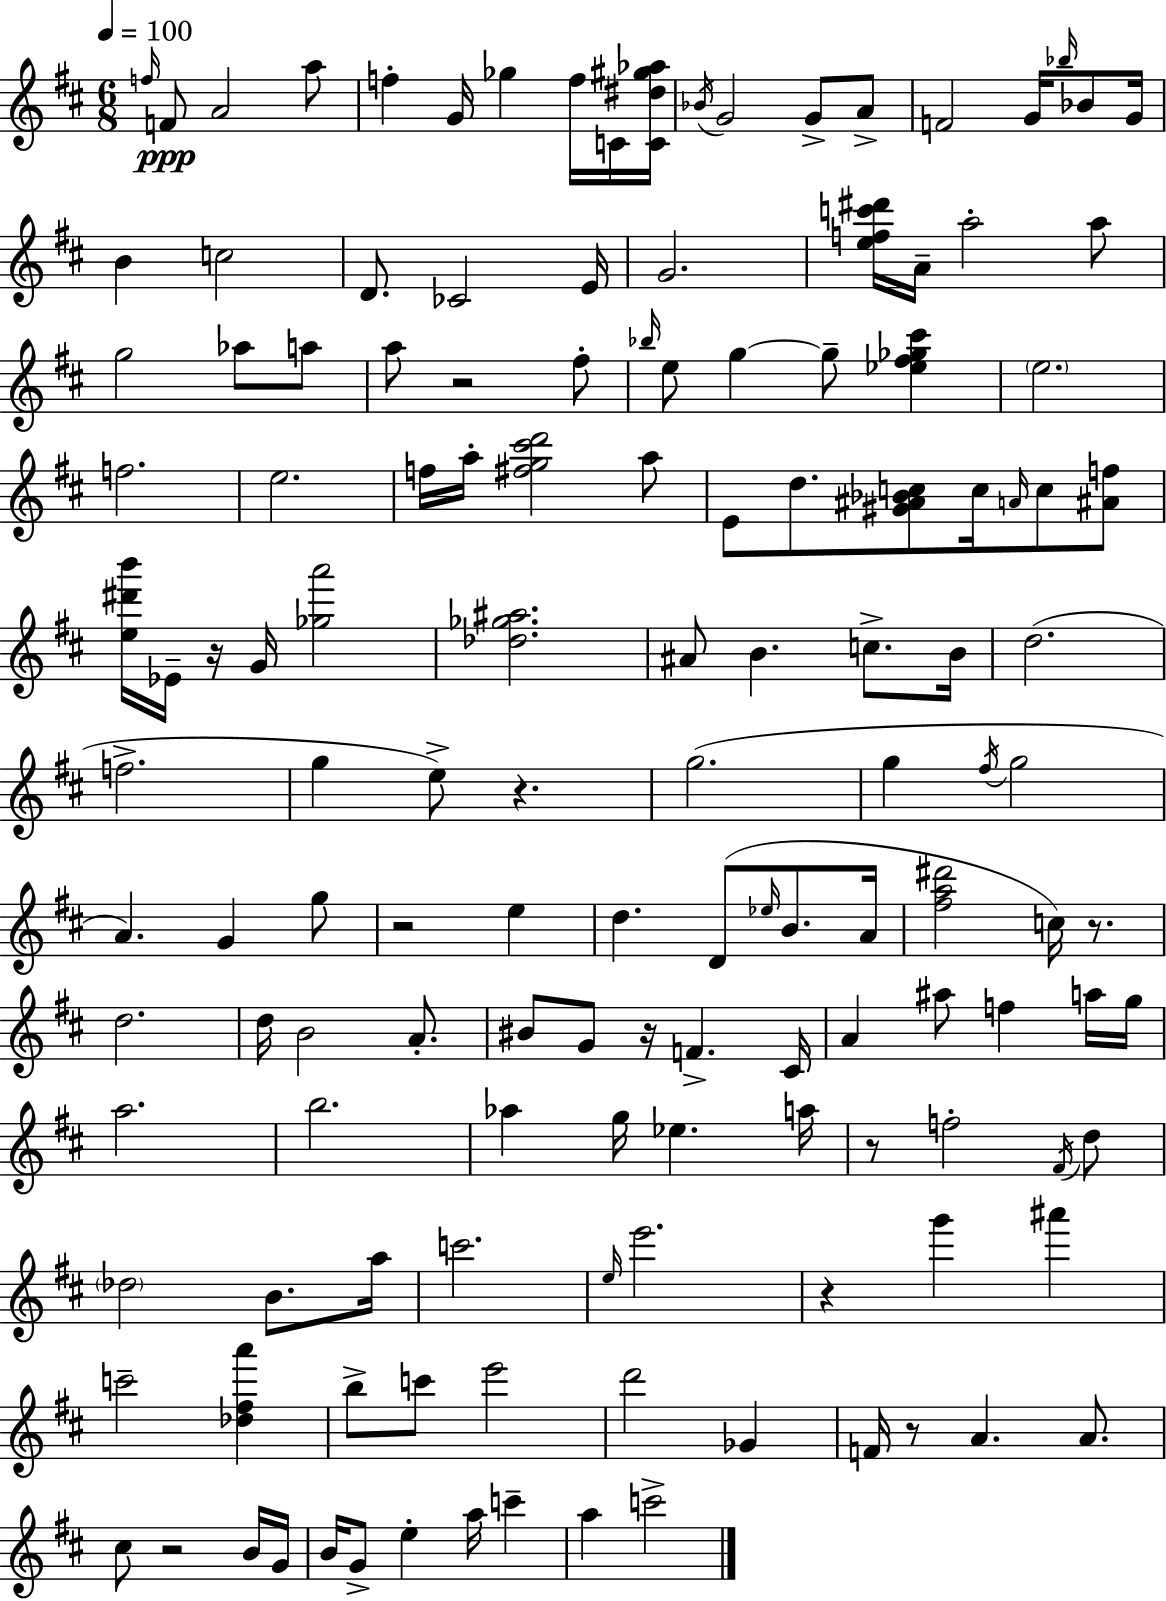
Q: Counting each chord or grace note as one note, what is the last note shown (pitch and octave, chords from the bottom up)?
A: C6